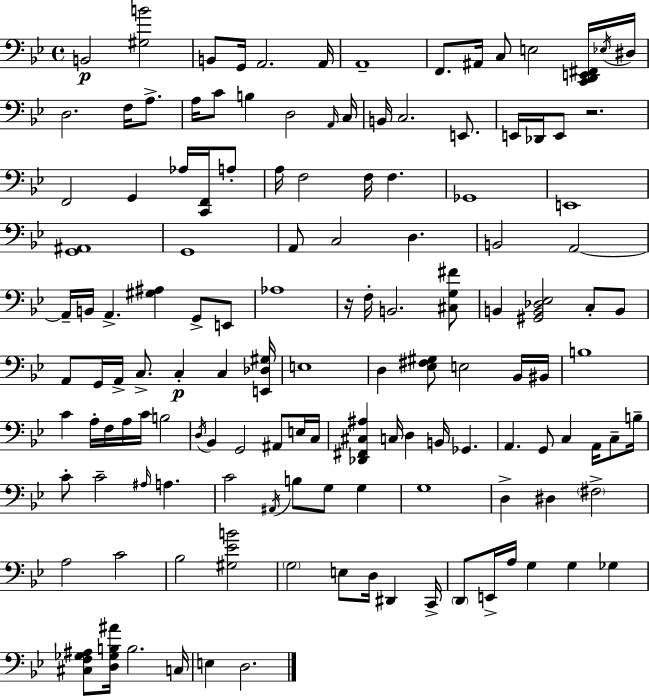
{
  \clef bass
  \time 4/4
  \defaultTimeSignature
  \key bes \major
  b,2\p <gis b'>2 | b,8 g,16 a,2. a,16 | a,1-- | f,8. ais,16 c8 e2 <c, d, e, fis,>16 \acciaccatura { ees16 } dis16 | \break d2. f16 a8.-> | a16 c'8 b4 d2 \grace { a,16 } c16 | b,16 c2. e,8. | e,16 des,16 e,8 r2. | \break f,2 g,4 aes16 <c, f,>16 a8-. | a16 f2 f16 f4. | ges,1 | e,1 | \break <g, ais,>1 | g,1 | a,8 c2 d4. | b,2 a,2~ | \break a,16-- b,16 a,4.-> <gis ais>4 g,8-> e,8 | aes1 | r16 f16-. b,2. <cis g fis'>8 | b,4 <gis, b, des ees>2 c8-. b,8 | \break a,8 g,16 a,16-> c8.-> c4-.\p c4 <e, des gis>16 | e1 | d4 <ees fis gis>8 e2 bes,16 bis,16 | b1 | \break c'4 a16-. f16 a16 c'16 b2 | \acciaccatura { d16 } bes,4 g,2 ais,8 e16 c16 | <des, fis, cis ais>4 c16 d4 b,16 ges,4. | a,4. g,8 c4 a,16 c8-- b16-- | \break c'8-. c'2-- \grace { ais16 } a4. | c'2 \acciaccatura { ais,16 } b8 g8 g4 | g1 | d4-> dis4 \parenthesize fis2-> | \break a2 c'2 | bes2 <gis ees' b'>2 | \parenthesize g2 e8 d16 dis,4 c,16-> | \parenthesize d,8 e,16-> a16 g4 g4 ges4 | \break <cis f ges ais>8 <d ges b ais'>16 b2. c16 | e4 d2. | \bar "|."
}